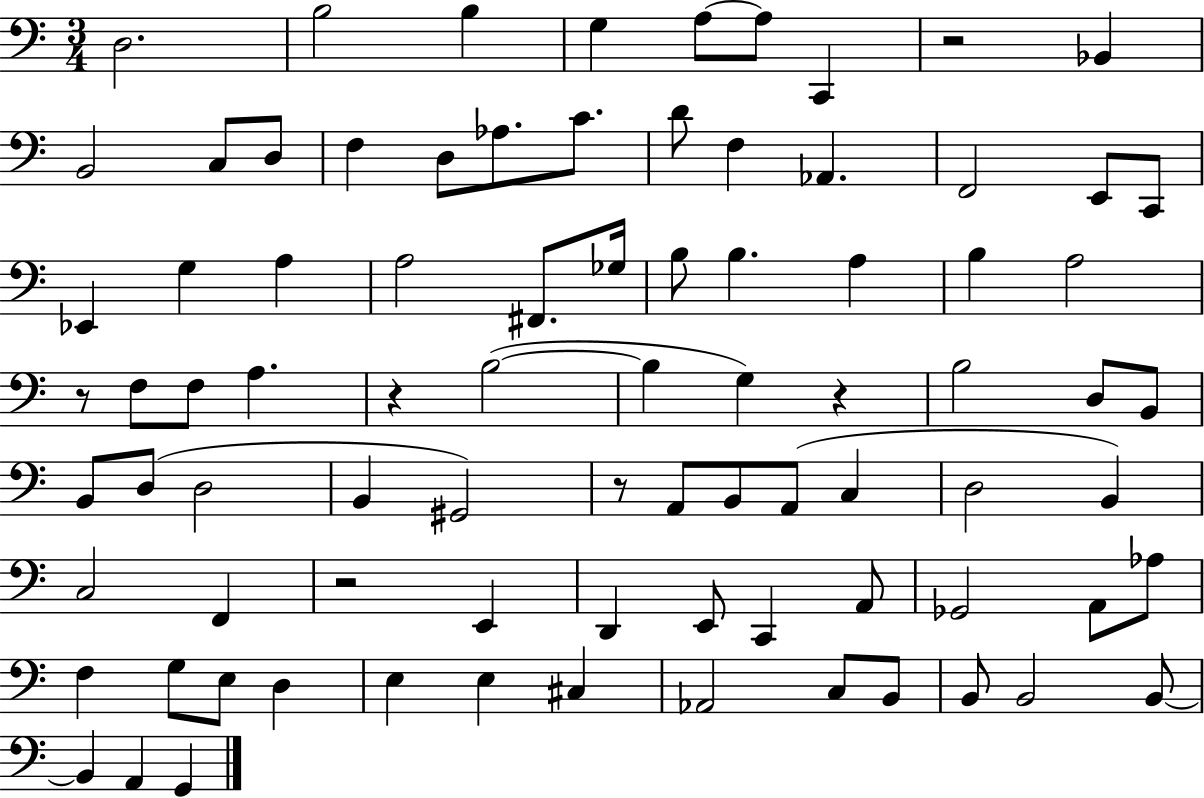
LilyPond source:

{
  \clef bass
  \numericTimeSignature
  \time 3/4
  \key c \major
  d2. | b2 b4 | g4 a8~ a8 c,4 | r2 bes,4 | \break b,2 c8 d8 | f4 d8 aes8. c'8. | d'8 f4 aes,4. | f,2 e,8 c,8 | \break ees,4 g4 a4 | a2 fis,8. ges16 | b8 b4. a4 | b4 a2 | \break r8 f8 f8 a4. | r4 b2~( | b4 g4) r4 | b2 d8 b,8 | \break b,8 d8( d2 | b,4 gis,2) | r8 a,8 b,8 a,8( c4 | d2 b,4) | \break c2 f,4 | r2 e,4 | d,4 e,8 c,4 a,8 | ges,2 a,8 aes8 | \break f4 g8 e8 d4 | e4 e4 cis4 | aes,2 c8 b,8 | b,8 b,2 b,8~ | \break b,4 a,4 g,4 | \bar "|."
}